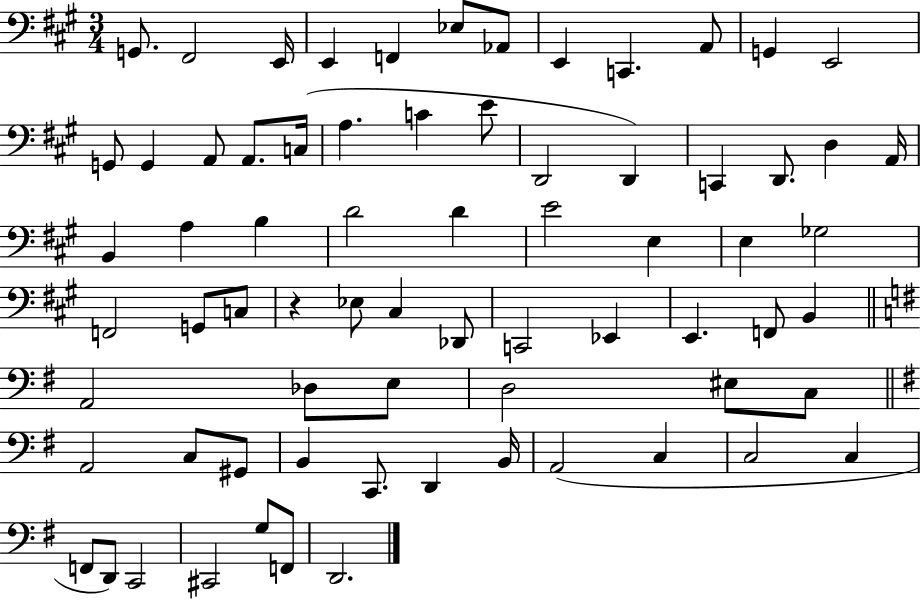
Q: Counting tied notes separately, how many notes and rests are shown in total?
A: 71